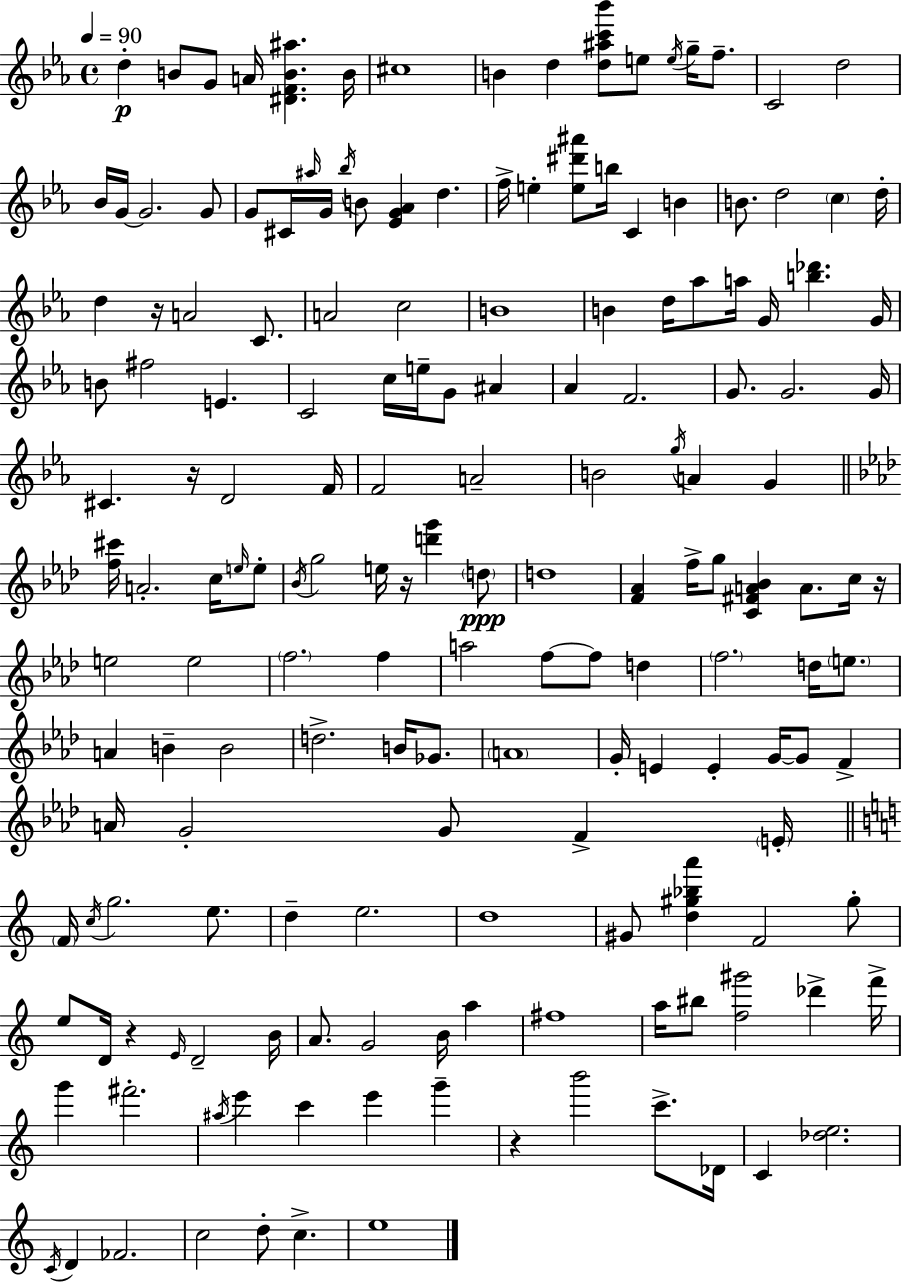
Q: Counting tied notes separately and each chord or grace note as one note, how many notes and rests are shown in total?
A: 170